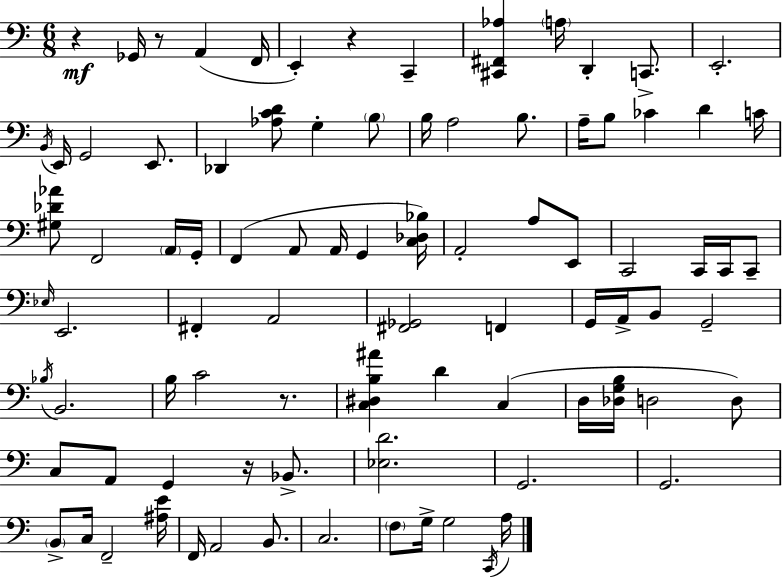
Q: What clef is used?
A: bass